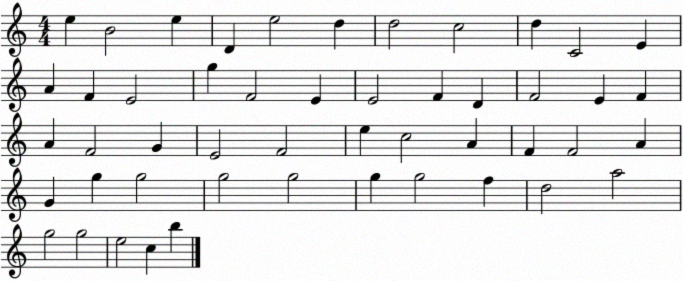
X:1
T:
M:4/4
L:1/8
K:C
e2 B4 e2 | D2 e4 d2 | d4 c4 | d2 C4 E2 |
A2 F2 E4 | g2 F4 E2 | E4 F2 D2 | F4 E2 F2 |
A2 F4 G2 | E4 F4 | e2 c4 A2 | F2 F4 A2 |
G2 g2 g4 | g4 g4 | g2 g4 f2 | d4 a4 |
g4 g4 | e4 c2 b2 |]